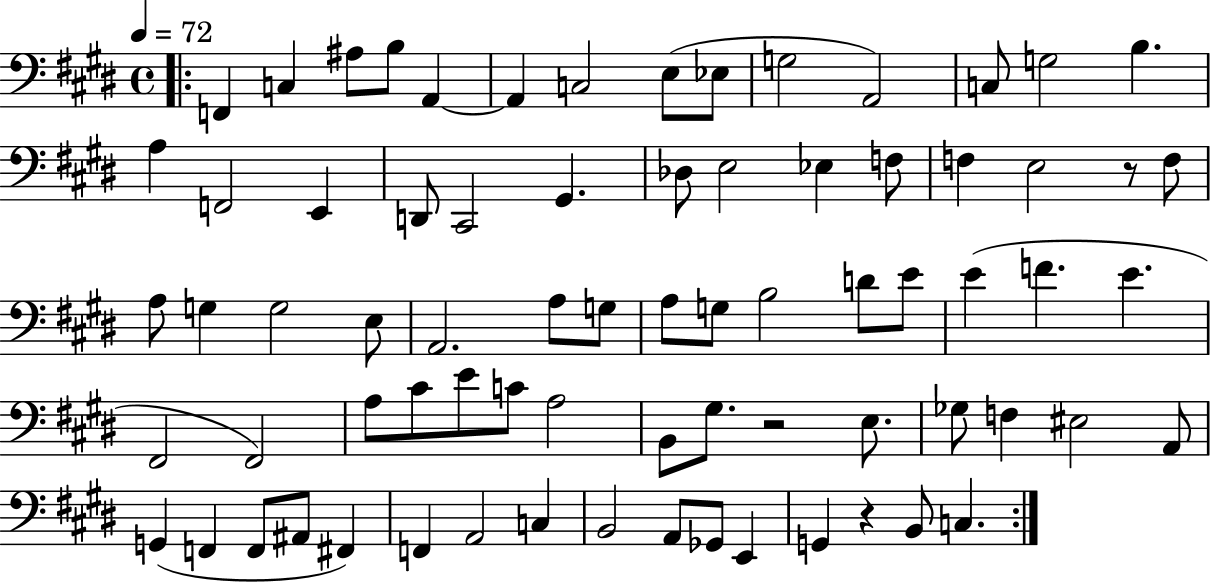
F2/q C3/q A#3/e B3/e A2/q A2/q C3/h E3/e Eb3/e G3/h A2/h C3/e G3/h B3/q. A3/q F2/h E2/q D2/e C#2/h G#2/q. Db3/e E3/h Eb3/q F3/e F3/q E3/h R/e F3/e A3/e G3/q G3/h E3/e A2/h. A3/e G3/e A3/e G3/e B3/h D4/e E4/e E4/q F4/q. E4/q. F#2/h F#2/h A3/e C#4/e E4/e C4/e A3/h B2/e G#3/e. R/h E3/e. Gb3/e F3/q E#3/h A2/e G2/q F2/q F2/e A#2/e F#2/q F2/q A2/h C3/q B2/h A2/e Gb2/e E2/q G2/q R/q B2/e C3/q.